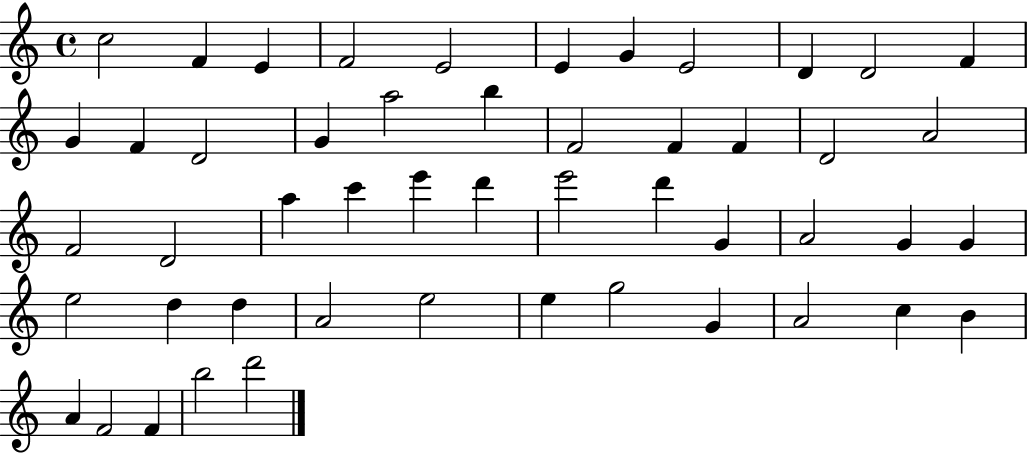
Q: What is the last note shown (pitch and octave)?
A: D6